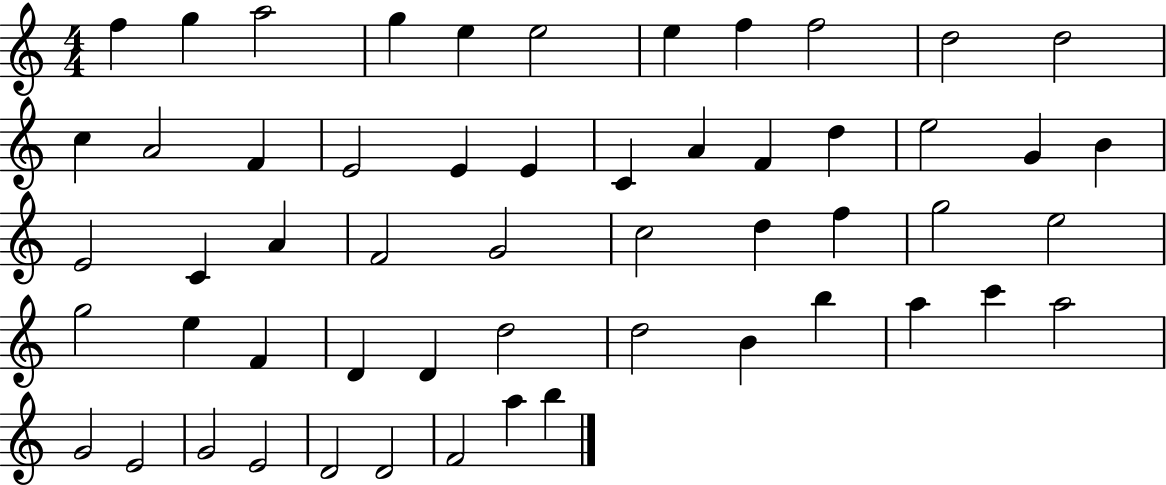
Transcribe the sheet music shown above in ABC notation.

X:1
T:
M:4/4
L:1/8
K:C
f2 g2 a4 | g2 e2 e4 | e2 f2 f4 | d4 d4 |
c2 A4 F2 | E4 E2 E2 | C2 A2 F2 d2 | e4 G2 B2 |
E4 C2 A2 | F4 G4 | c4 d2 f2 | g4 e4 |
g4 e2 F2 | D2 D2 d4 | d4 B2 b2 | a2 c'2 a4 |
G4 E4 | G4 E4 | D4 D4 | F4 a2 b2 |]